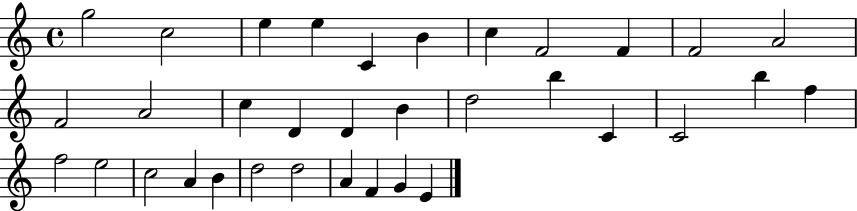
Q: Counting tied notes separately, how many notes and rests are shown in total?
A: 34